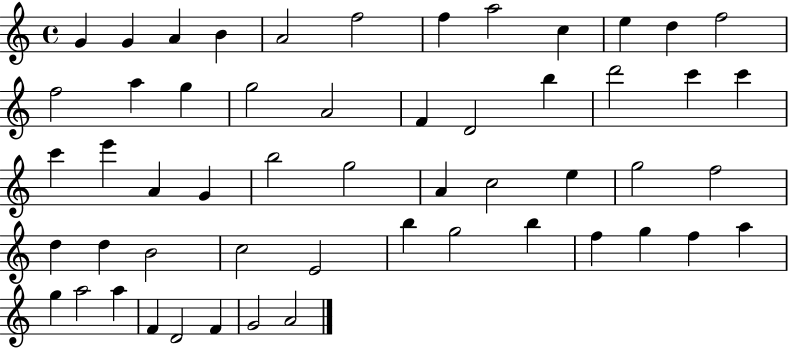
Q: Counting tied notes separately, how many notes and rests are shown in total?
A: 54